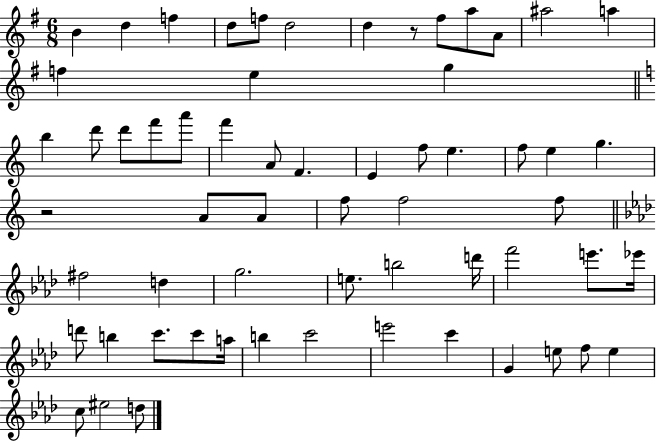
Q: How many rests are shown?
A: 2